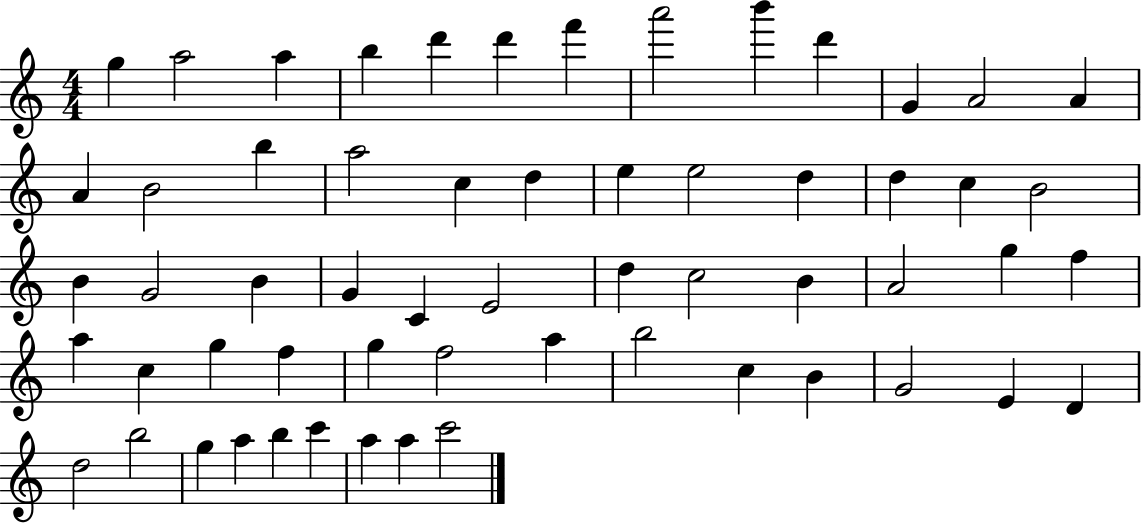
G5/q A5/h A5/q B5/q D6/q D6/q F6/q A6/h B6/q D6/q G4/q A4/h A4/q A4/q B4/h B5/q A5/h C5/q D5/q E5/q E5/h D5/q D5/q C5/q B4/h B4/q G4/h B4/q G4/q C4/q E4/h D5/q C5/h B4/q A4/h G5/q F5/q A5/q C5/q G5/q F5/q G5/q F5/h A5/q B5/h C5/q B4/q G4/h E4/q D4/q D5/h B5/h G5/q A5/q B5/q C6/q A5/q A5/q C6/h